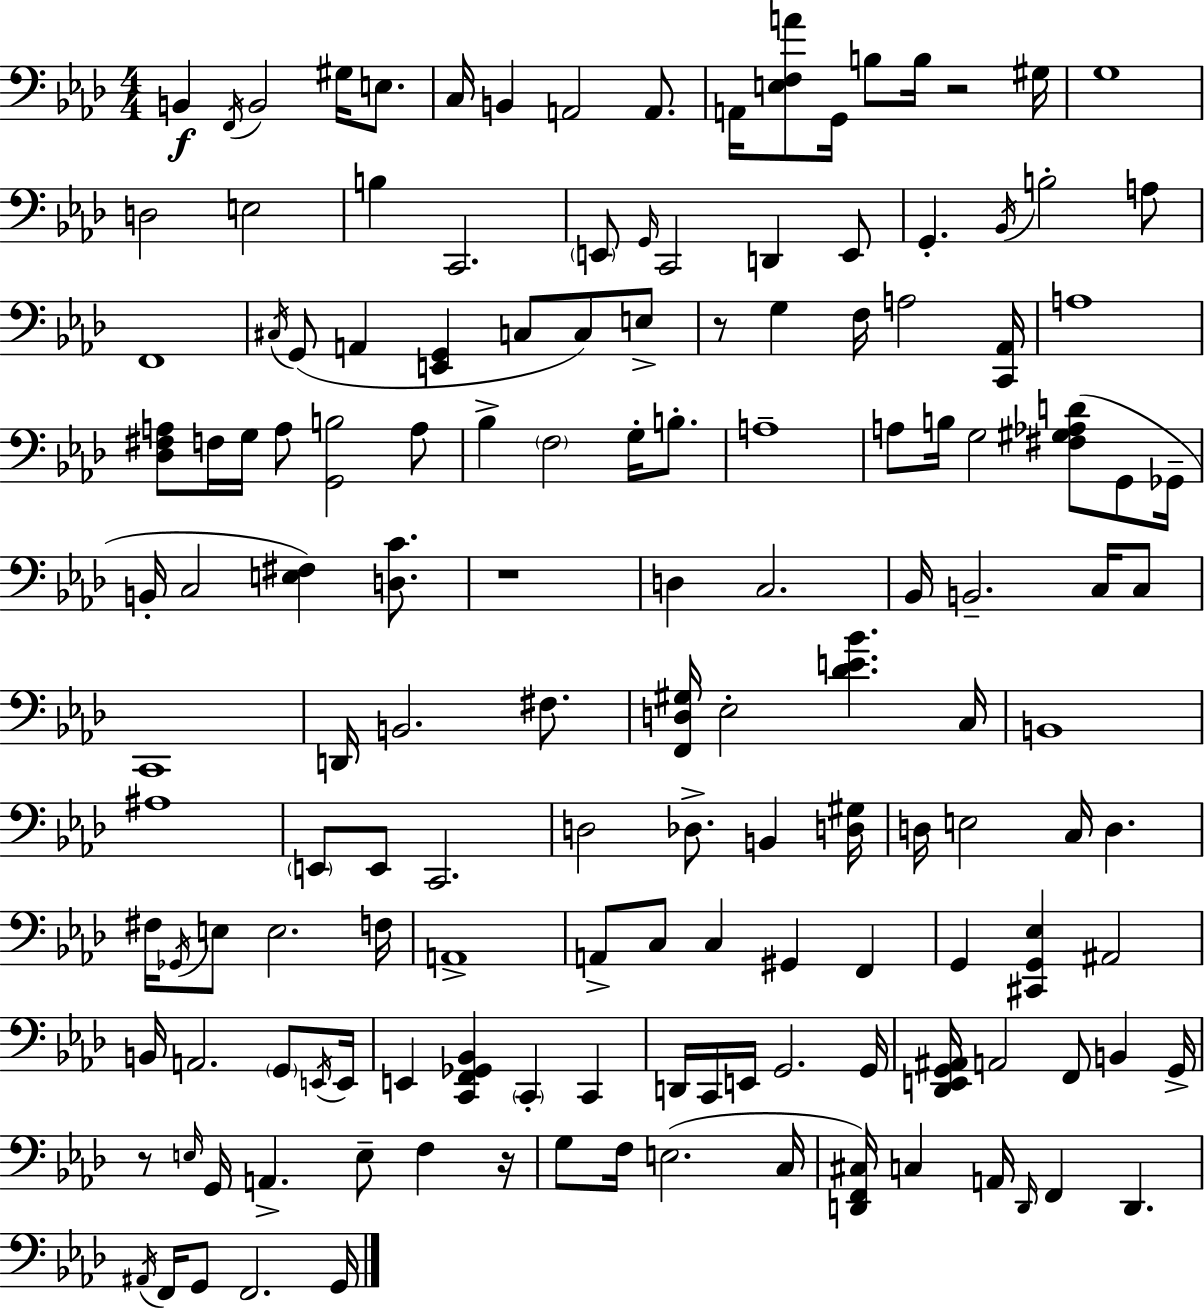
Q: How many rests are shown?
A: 5